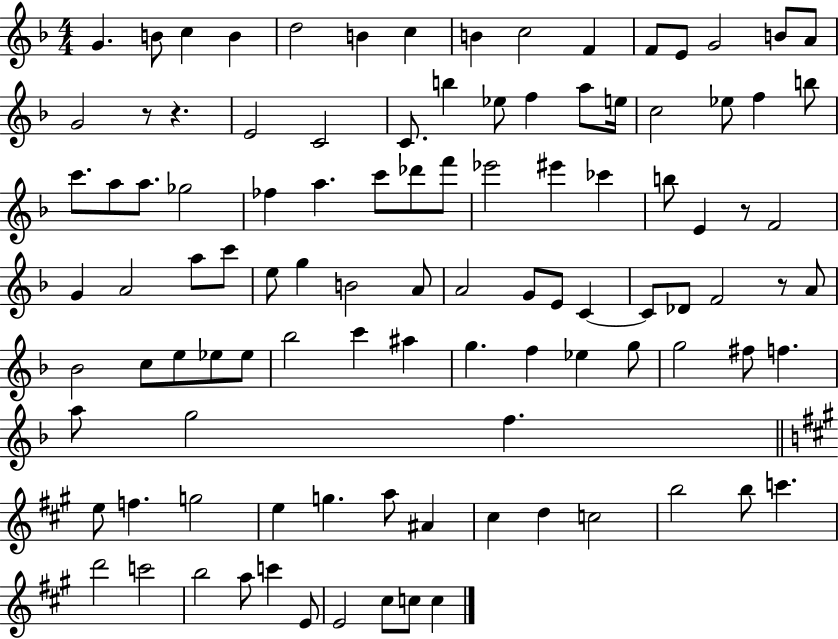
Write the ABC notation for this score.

X:1
T:
M:4/4
L:1/8
K:F
G3 =B c2 =B2 | d4 =B2 c2 | =B2 c4 F2 | F E G4 =B A |
G4 z z3 | E4 C4 | C3/2 =b2 _e f2 a =e/2 | c4 _e f2 =b |
c'3/2 a a3/2 _g4 | _f2 a3 c' _d' =f' | _e'4 ^e'2 _c'2 | =b E2 z F4 |
G2 A4 a c' | e g2 =B4 A | A4 G E C2- | C _D F4 z A |
B4 c e _e _e | b4 c'2 ^a2 | g3 f2 _e2 g | g4 ^f =f3 |
a g4 f3 ||
K:A
e =f3 =g4 | e2 =g3 a ^A2 | c2 d2 =c4 | b4 b =c'3 |
d'4 =c'4 | b4 a =c'2 E | E4 c =c =c2 |]